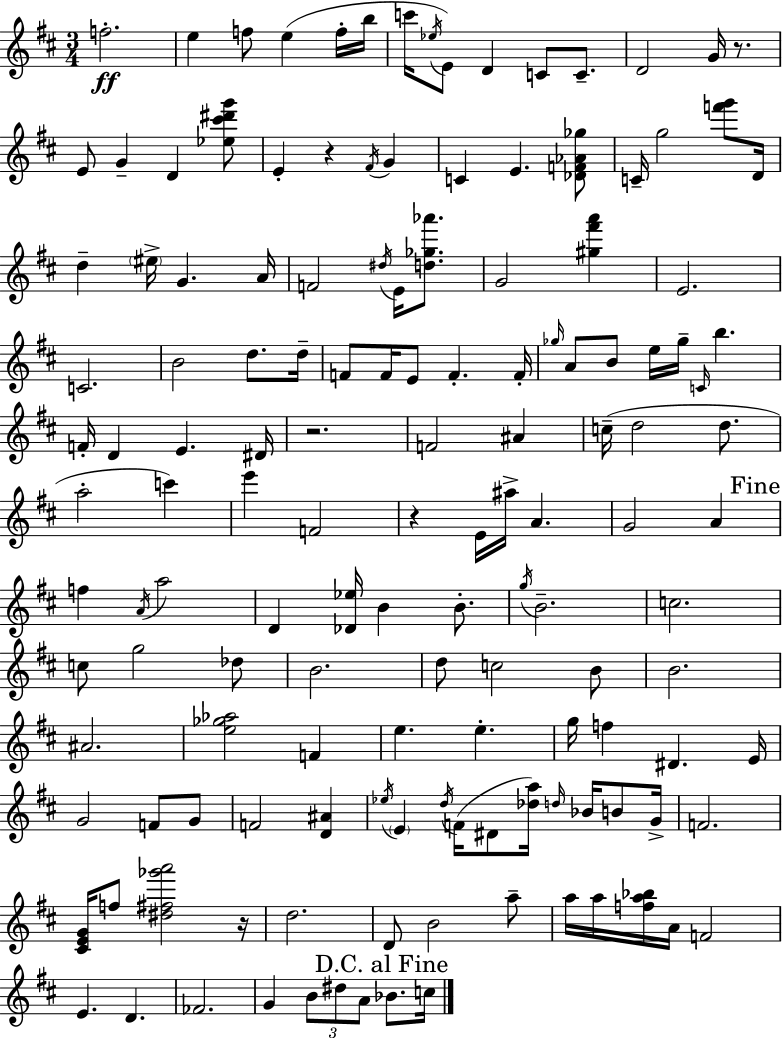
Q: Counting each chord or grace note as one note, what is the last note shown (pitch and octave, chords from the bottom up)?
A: C5